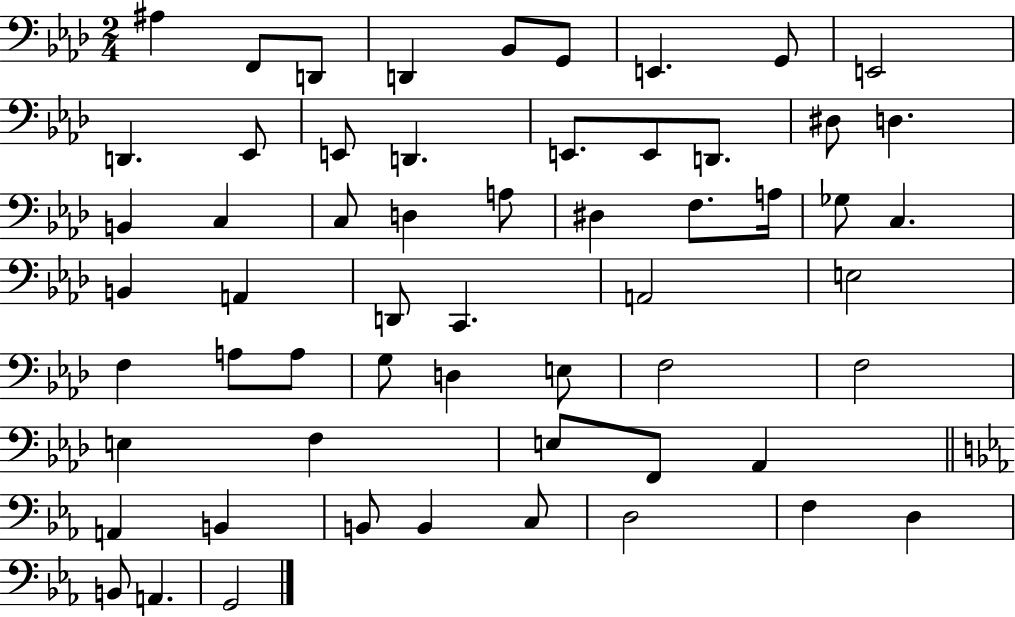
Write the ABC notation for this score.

X:1
T:
M:2/4
L:1/8
K:Ab clef=bass
^A,2 F,, =D,, | =D,,2 B,, G,, | =E,,3 G,, | =E,,4 |
=D,,3 E,, | =E,, =D,,3 | =E,,3/2 =E,, =D,,3/2 | ^D, =D,3 |
=B,,2 C,2 | C, =D,2 =A, | ^D,2 F,3/2 =A,/2 | _G, C,3 |
=B,,2 =A,,2 | =D,, C,,3 | =A,,4 | =E,4 |
F,2 =A, =A, | G, =D,2 =E, | F,4 | F,4 |
=E,2 F,2 | =E, F,, A,,2 ||
K:Cm clef=bass
=A,,2 =B,,2 | =B,, =B,,2 C, | D,4 | F,2 D,2 |
=B,, =A,,3 | G,,4 |]